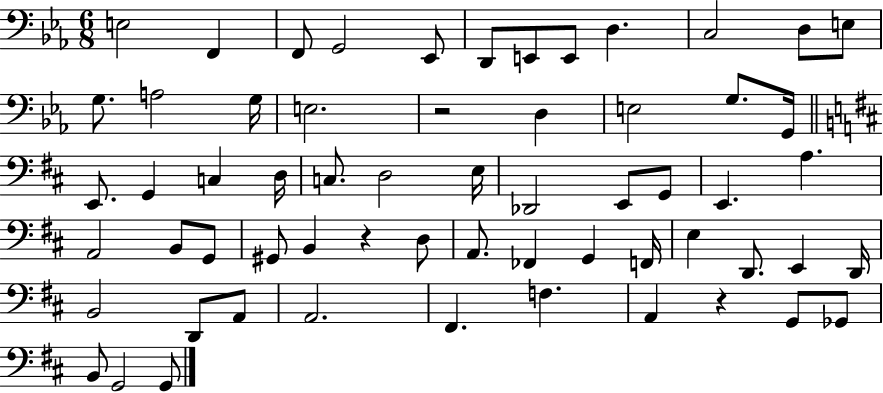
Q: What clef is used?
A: bass